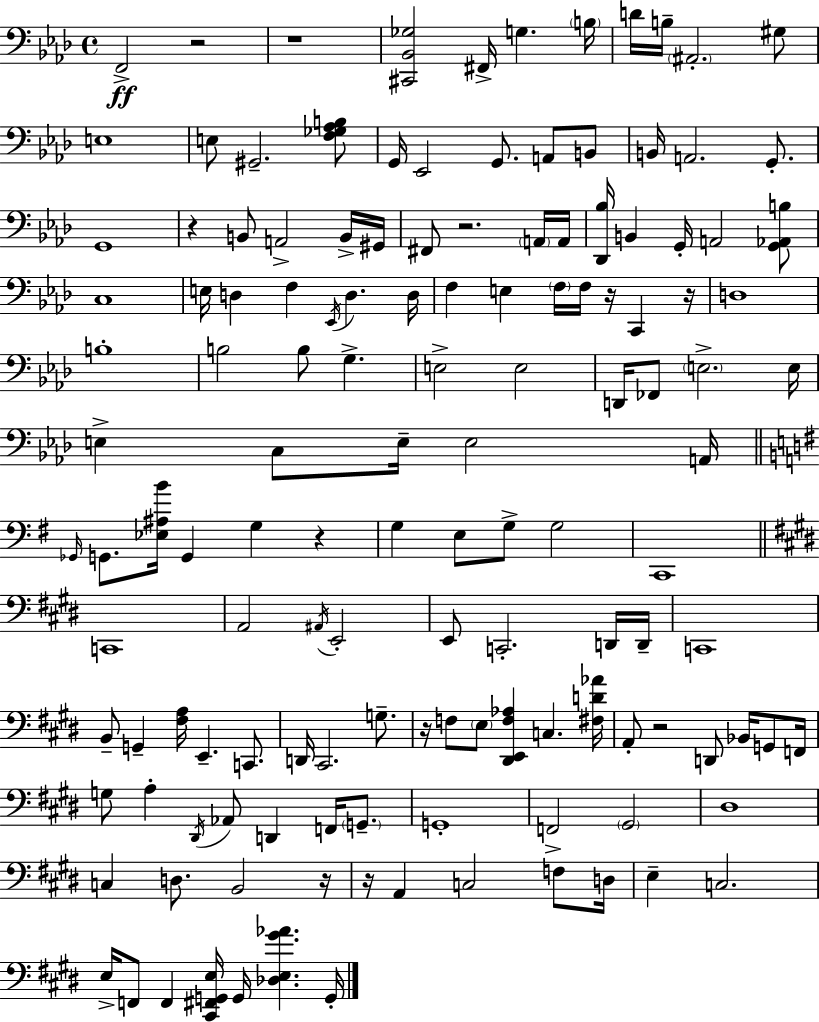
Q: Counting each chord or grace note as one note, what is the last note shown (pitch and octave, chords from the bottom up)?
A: G2